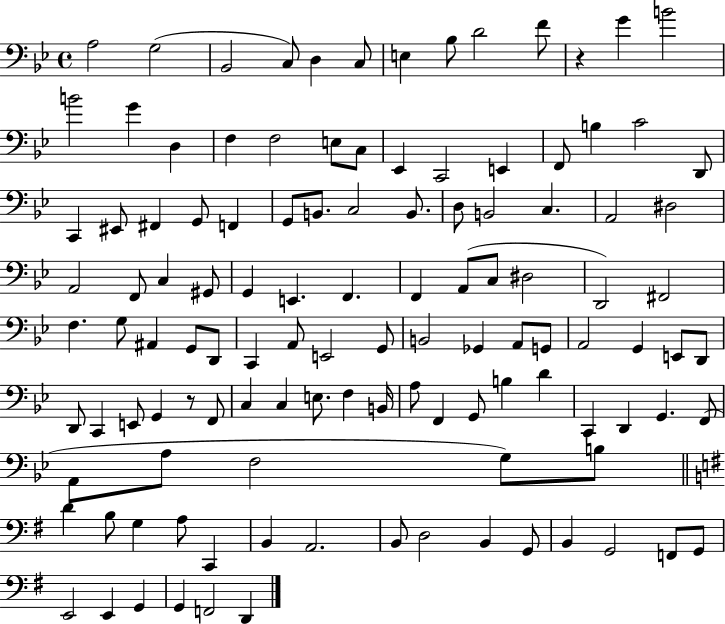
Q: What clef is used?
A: bass